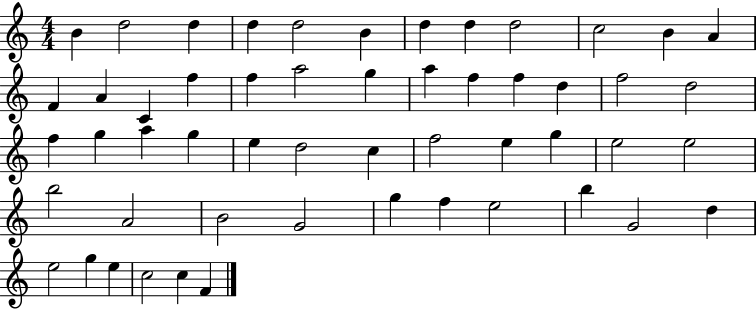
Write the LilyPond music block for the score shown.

{
  \clef treble
  \numericTimeSignature
  \time 4/4
  \key c \major
  b'4 d''2 d''4 | d''4 d''2 b'4 | d''4 d''4 d''2 | c''2 b'4 a'4 | \break f'4 a'4 c'4 f''4 | f''4 a''2 g''4 | a''4 f''4 f''4 d''4 | f''2 d''2 | \break f''4 g''4 a''4 g''4 | e''4 d''2 c''4 | f''2 e''4 g''4 | e''2 e''2 | \break b''2 a'2 | b'2 g'2 | g''4 f''4 e''2 | b''4 g'2 d''4 | \break e''2 g''4 e''4 | c''2 c''4 f'4 | \bar "|."
}